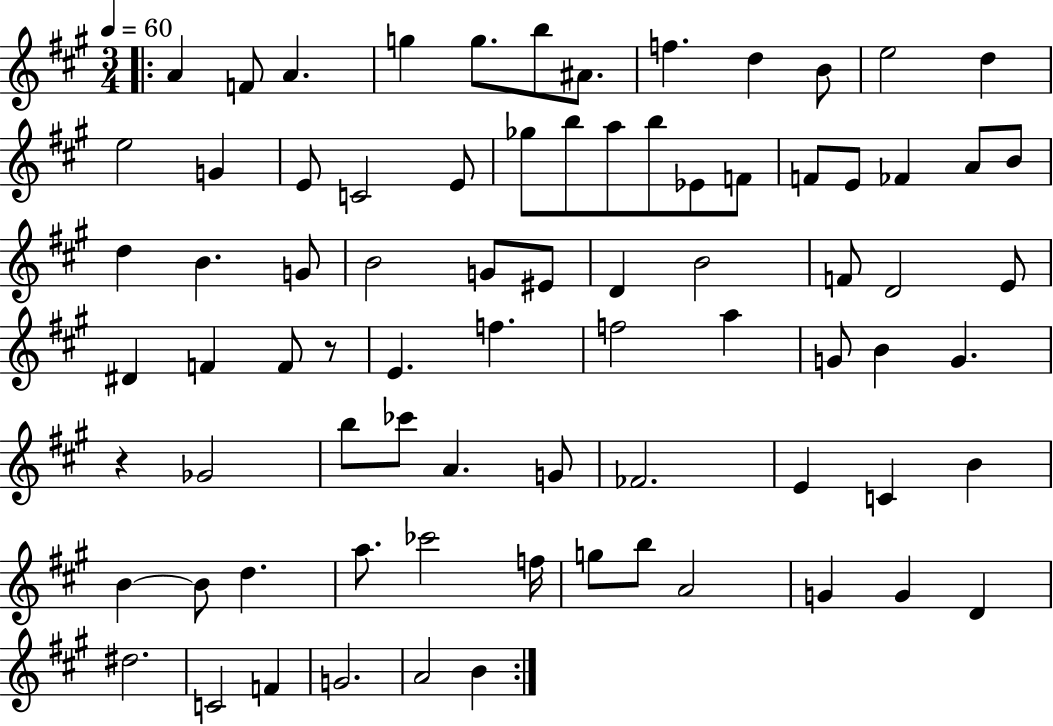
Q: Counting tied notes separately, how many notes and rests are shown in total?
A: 78